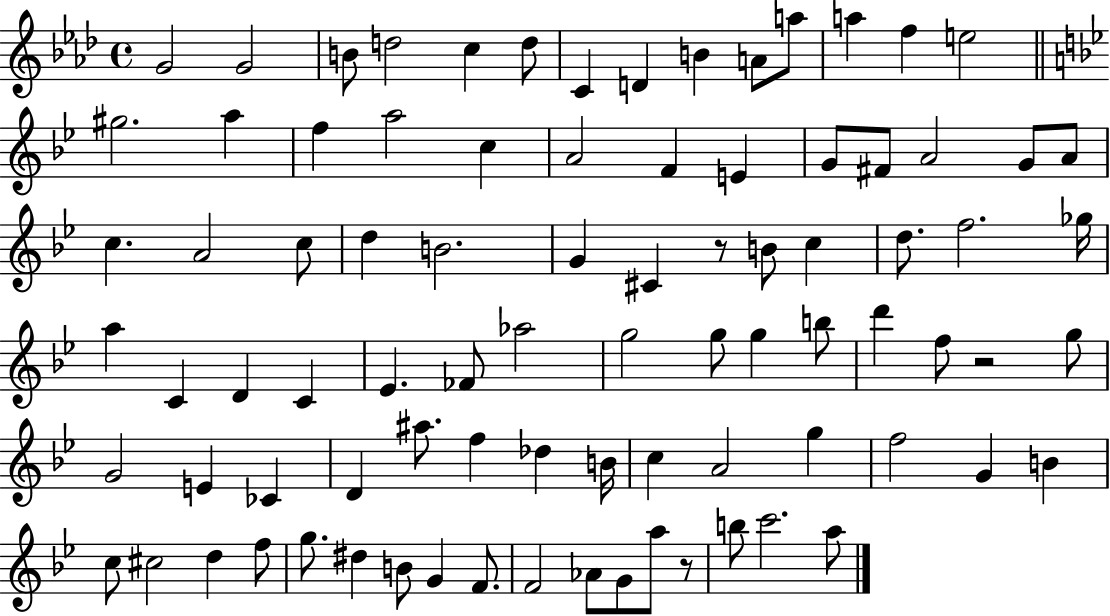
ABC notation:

X:1
T:
M:C
L:1/8
K:Ab
G4 G4 | =B =d4 c2 =d | C2 =D2 =B2 =A =a | =a2 f2 =e4 ||
K:Bb
^g6 a2 | f2 a4 c2 | A4 F2 =E2 | G ^F A4 G A |
c3 A4 c | d2 =B6 | G2 ^C2 z =B =c2 | d3/2 f6 _g/2 |
a2 C2 D2 C2 | E3 _F _a4 | g4 g g2 =b | d'2 f z4 g |
G4 =E2 _C2 | D2 ^a3/2 f2 _d2 =B/2 | c2 A4 g2 | f4 G2 =B2 |
c ^c4 d2 f | g3/2 ^d2 =B G2 F3/2 | F4 _A G =a z | =b c'6 a |]